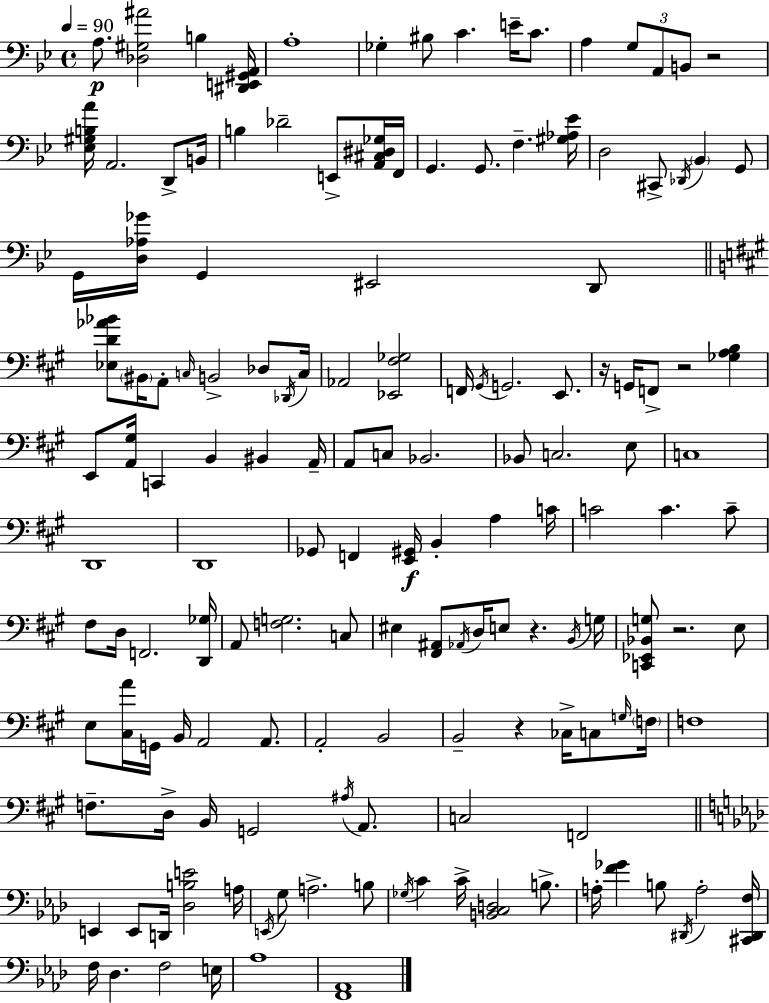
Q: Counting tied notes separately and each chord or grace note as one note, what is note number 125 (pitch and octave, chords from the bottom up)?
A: B3